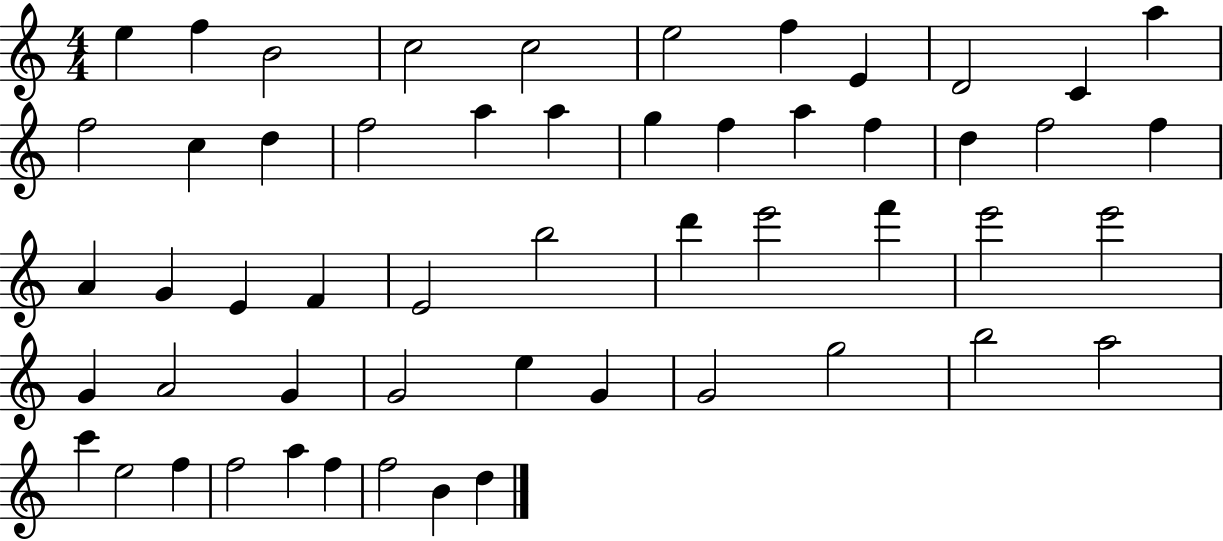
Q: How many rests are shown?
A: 0